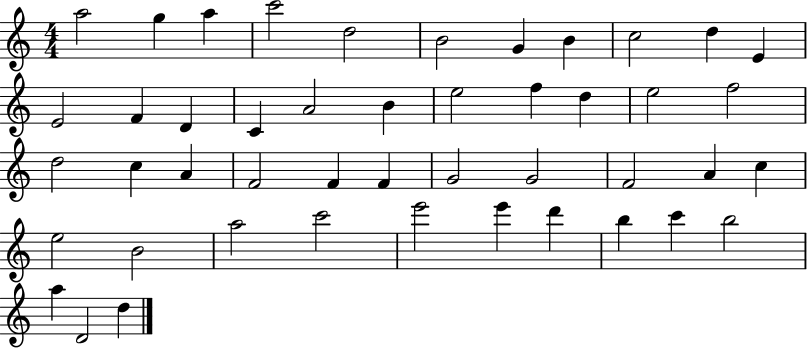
X:1
T:
M:4/4
L:1/8
K:C
a4 g2 a2 | c'4 d4 | B4 G2 B2 | c4 d2 E2 |
E4 F2 D2 | C2 A4 B2 | e4 f2 d2 | e4 f4 |
d4 c2 A2 | F4 F2 F2 | G4 G4 | F4 A2 c2 |
e4 B4 | a4 c'4 | e'4 e'2 d'2 | b2 c'2 b4 |
a2 D4 d2 |]